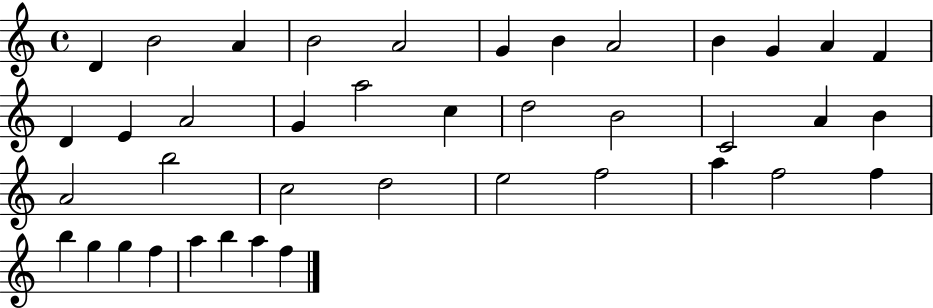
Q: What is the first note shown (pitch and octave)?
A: D4